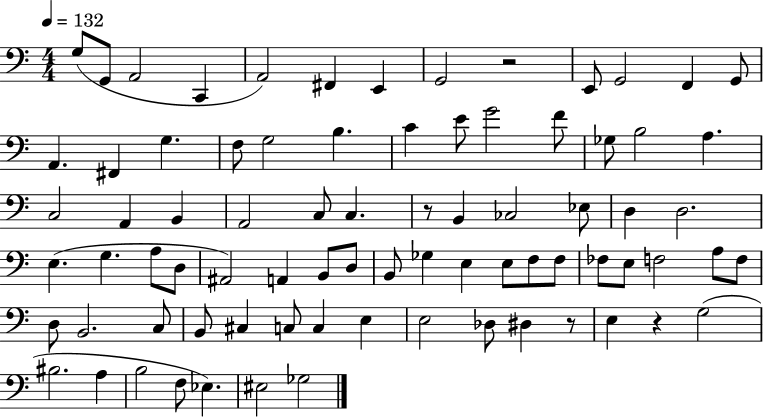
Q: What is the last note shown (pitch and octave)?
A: Gb3